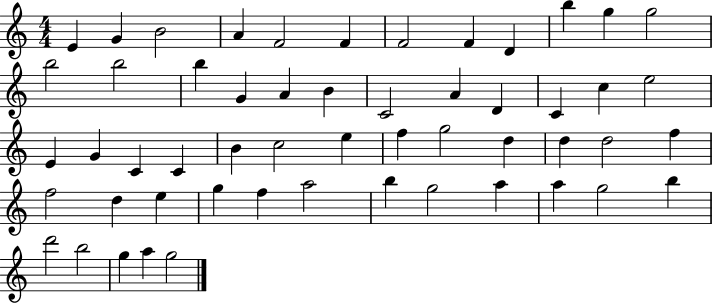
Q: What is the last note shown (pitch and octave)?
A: G5